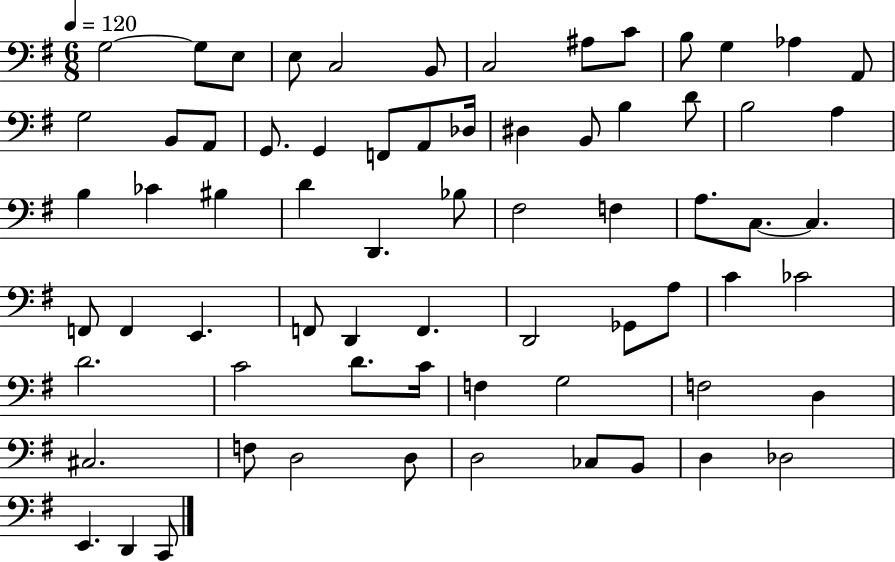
X:1
T:
M:6/8
L:1/8
Q:1/4=120
K:G clef=bass
G,4- G, E, | E, C,4 B,, | C,4 ^A, C | B, G,2 _A,2 =A,, |
G,4 B,, A,, | G,,3/2 G,,2 =F,, A,, _D,/2 | ^D,2 B,, B,2 =D | B,4 A,2 |
B,2 _C2 ^B,2 | D2 D,,3 _B, | F,4 =F,2 | A,3/2 C,3/2- C,3 |
=F,, =F,,2 E,,3 | =F,, D,,2 =F,,3 | D,,4 _G,, A, | C2 _C4 |
D6 | C4 D3/2 C/2 | =F,2 G,4 | =F,4 D,2 |
^C,6 | =F, D,4 D, | D,4 _C, B,, | D,2 _D,4 |
E,,3 D,,2 C,, |]